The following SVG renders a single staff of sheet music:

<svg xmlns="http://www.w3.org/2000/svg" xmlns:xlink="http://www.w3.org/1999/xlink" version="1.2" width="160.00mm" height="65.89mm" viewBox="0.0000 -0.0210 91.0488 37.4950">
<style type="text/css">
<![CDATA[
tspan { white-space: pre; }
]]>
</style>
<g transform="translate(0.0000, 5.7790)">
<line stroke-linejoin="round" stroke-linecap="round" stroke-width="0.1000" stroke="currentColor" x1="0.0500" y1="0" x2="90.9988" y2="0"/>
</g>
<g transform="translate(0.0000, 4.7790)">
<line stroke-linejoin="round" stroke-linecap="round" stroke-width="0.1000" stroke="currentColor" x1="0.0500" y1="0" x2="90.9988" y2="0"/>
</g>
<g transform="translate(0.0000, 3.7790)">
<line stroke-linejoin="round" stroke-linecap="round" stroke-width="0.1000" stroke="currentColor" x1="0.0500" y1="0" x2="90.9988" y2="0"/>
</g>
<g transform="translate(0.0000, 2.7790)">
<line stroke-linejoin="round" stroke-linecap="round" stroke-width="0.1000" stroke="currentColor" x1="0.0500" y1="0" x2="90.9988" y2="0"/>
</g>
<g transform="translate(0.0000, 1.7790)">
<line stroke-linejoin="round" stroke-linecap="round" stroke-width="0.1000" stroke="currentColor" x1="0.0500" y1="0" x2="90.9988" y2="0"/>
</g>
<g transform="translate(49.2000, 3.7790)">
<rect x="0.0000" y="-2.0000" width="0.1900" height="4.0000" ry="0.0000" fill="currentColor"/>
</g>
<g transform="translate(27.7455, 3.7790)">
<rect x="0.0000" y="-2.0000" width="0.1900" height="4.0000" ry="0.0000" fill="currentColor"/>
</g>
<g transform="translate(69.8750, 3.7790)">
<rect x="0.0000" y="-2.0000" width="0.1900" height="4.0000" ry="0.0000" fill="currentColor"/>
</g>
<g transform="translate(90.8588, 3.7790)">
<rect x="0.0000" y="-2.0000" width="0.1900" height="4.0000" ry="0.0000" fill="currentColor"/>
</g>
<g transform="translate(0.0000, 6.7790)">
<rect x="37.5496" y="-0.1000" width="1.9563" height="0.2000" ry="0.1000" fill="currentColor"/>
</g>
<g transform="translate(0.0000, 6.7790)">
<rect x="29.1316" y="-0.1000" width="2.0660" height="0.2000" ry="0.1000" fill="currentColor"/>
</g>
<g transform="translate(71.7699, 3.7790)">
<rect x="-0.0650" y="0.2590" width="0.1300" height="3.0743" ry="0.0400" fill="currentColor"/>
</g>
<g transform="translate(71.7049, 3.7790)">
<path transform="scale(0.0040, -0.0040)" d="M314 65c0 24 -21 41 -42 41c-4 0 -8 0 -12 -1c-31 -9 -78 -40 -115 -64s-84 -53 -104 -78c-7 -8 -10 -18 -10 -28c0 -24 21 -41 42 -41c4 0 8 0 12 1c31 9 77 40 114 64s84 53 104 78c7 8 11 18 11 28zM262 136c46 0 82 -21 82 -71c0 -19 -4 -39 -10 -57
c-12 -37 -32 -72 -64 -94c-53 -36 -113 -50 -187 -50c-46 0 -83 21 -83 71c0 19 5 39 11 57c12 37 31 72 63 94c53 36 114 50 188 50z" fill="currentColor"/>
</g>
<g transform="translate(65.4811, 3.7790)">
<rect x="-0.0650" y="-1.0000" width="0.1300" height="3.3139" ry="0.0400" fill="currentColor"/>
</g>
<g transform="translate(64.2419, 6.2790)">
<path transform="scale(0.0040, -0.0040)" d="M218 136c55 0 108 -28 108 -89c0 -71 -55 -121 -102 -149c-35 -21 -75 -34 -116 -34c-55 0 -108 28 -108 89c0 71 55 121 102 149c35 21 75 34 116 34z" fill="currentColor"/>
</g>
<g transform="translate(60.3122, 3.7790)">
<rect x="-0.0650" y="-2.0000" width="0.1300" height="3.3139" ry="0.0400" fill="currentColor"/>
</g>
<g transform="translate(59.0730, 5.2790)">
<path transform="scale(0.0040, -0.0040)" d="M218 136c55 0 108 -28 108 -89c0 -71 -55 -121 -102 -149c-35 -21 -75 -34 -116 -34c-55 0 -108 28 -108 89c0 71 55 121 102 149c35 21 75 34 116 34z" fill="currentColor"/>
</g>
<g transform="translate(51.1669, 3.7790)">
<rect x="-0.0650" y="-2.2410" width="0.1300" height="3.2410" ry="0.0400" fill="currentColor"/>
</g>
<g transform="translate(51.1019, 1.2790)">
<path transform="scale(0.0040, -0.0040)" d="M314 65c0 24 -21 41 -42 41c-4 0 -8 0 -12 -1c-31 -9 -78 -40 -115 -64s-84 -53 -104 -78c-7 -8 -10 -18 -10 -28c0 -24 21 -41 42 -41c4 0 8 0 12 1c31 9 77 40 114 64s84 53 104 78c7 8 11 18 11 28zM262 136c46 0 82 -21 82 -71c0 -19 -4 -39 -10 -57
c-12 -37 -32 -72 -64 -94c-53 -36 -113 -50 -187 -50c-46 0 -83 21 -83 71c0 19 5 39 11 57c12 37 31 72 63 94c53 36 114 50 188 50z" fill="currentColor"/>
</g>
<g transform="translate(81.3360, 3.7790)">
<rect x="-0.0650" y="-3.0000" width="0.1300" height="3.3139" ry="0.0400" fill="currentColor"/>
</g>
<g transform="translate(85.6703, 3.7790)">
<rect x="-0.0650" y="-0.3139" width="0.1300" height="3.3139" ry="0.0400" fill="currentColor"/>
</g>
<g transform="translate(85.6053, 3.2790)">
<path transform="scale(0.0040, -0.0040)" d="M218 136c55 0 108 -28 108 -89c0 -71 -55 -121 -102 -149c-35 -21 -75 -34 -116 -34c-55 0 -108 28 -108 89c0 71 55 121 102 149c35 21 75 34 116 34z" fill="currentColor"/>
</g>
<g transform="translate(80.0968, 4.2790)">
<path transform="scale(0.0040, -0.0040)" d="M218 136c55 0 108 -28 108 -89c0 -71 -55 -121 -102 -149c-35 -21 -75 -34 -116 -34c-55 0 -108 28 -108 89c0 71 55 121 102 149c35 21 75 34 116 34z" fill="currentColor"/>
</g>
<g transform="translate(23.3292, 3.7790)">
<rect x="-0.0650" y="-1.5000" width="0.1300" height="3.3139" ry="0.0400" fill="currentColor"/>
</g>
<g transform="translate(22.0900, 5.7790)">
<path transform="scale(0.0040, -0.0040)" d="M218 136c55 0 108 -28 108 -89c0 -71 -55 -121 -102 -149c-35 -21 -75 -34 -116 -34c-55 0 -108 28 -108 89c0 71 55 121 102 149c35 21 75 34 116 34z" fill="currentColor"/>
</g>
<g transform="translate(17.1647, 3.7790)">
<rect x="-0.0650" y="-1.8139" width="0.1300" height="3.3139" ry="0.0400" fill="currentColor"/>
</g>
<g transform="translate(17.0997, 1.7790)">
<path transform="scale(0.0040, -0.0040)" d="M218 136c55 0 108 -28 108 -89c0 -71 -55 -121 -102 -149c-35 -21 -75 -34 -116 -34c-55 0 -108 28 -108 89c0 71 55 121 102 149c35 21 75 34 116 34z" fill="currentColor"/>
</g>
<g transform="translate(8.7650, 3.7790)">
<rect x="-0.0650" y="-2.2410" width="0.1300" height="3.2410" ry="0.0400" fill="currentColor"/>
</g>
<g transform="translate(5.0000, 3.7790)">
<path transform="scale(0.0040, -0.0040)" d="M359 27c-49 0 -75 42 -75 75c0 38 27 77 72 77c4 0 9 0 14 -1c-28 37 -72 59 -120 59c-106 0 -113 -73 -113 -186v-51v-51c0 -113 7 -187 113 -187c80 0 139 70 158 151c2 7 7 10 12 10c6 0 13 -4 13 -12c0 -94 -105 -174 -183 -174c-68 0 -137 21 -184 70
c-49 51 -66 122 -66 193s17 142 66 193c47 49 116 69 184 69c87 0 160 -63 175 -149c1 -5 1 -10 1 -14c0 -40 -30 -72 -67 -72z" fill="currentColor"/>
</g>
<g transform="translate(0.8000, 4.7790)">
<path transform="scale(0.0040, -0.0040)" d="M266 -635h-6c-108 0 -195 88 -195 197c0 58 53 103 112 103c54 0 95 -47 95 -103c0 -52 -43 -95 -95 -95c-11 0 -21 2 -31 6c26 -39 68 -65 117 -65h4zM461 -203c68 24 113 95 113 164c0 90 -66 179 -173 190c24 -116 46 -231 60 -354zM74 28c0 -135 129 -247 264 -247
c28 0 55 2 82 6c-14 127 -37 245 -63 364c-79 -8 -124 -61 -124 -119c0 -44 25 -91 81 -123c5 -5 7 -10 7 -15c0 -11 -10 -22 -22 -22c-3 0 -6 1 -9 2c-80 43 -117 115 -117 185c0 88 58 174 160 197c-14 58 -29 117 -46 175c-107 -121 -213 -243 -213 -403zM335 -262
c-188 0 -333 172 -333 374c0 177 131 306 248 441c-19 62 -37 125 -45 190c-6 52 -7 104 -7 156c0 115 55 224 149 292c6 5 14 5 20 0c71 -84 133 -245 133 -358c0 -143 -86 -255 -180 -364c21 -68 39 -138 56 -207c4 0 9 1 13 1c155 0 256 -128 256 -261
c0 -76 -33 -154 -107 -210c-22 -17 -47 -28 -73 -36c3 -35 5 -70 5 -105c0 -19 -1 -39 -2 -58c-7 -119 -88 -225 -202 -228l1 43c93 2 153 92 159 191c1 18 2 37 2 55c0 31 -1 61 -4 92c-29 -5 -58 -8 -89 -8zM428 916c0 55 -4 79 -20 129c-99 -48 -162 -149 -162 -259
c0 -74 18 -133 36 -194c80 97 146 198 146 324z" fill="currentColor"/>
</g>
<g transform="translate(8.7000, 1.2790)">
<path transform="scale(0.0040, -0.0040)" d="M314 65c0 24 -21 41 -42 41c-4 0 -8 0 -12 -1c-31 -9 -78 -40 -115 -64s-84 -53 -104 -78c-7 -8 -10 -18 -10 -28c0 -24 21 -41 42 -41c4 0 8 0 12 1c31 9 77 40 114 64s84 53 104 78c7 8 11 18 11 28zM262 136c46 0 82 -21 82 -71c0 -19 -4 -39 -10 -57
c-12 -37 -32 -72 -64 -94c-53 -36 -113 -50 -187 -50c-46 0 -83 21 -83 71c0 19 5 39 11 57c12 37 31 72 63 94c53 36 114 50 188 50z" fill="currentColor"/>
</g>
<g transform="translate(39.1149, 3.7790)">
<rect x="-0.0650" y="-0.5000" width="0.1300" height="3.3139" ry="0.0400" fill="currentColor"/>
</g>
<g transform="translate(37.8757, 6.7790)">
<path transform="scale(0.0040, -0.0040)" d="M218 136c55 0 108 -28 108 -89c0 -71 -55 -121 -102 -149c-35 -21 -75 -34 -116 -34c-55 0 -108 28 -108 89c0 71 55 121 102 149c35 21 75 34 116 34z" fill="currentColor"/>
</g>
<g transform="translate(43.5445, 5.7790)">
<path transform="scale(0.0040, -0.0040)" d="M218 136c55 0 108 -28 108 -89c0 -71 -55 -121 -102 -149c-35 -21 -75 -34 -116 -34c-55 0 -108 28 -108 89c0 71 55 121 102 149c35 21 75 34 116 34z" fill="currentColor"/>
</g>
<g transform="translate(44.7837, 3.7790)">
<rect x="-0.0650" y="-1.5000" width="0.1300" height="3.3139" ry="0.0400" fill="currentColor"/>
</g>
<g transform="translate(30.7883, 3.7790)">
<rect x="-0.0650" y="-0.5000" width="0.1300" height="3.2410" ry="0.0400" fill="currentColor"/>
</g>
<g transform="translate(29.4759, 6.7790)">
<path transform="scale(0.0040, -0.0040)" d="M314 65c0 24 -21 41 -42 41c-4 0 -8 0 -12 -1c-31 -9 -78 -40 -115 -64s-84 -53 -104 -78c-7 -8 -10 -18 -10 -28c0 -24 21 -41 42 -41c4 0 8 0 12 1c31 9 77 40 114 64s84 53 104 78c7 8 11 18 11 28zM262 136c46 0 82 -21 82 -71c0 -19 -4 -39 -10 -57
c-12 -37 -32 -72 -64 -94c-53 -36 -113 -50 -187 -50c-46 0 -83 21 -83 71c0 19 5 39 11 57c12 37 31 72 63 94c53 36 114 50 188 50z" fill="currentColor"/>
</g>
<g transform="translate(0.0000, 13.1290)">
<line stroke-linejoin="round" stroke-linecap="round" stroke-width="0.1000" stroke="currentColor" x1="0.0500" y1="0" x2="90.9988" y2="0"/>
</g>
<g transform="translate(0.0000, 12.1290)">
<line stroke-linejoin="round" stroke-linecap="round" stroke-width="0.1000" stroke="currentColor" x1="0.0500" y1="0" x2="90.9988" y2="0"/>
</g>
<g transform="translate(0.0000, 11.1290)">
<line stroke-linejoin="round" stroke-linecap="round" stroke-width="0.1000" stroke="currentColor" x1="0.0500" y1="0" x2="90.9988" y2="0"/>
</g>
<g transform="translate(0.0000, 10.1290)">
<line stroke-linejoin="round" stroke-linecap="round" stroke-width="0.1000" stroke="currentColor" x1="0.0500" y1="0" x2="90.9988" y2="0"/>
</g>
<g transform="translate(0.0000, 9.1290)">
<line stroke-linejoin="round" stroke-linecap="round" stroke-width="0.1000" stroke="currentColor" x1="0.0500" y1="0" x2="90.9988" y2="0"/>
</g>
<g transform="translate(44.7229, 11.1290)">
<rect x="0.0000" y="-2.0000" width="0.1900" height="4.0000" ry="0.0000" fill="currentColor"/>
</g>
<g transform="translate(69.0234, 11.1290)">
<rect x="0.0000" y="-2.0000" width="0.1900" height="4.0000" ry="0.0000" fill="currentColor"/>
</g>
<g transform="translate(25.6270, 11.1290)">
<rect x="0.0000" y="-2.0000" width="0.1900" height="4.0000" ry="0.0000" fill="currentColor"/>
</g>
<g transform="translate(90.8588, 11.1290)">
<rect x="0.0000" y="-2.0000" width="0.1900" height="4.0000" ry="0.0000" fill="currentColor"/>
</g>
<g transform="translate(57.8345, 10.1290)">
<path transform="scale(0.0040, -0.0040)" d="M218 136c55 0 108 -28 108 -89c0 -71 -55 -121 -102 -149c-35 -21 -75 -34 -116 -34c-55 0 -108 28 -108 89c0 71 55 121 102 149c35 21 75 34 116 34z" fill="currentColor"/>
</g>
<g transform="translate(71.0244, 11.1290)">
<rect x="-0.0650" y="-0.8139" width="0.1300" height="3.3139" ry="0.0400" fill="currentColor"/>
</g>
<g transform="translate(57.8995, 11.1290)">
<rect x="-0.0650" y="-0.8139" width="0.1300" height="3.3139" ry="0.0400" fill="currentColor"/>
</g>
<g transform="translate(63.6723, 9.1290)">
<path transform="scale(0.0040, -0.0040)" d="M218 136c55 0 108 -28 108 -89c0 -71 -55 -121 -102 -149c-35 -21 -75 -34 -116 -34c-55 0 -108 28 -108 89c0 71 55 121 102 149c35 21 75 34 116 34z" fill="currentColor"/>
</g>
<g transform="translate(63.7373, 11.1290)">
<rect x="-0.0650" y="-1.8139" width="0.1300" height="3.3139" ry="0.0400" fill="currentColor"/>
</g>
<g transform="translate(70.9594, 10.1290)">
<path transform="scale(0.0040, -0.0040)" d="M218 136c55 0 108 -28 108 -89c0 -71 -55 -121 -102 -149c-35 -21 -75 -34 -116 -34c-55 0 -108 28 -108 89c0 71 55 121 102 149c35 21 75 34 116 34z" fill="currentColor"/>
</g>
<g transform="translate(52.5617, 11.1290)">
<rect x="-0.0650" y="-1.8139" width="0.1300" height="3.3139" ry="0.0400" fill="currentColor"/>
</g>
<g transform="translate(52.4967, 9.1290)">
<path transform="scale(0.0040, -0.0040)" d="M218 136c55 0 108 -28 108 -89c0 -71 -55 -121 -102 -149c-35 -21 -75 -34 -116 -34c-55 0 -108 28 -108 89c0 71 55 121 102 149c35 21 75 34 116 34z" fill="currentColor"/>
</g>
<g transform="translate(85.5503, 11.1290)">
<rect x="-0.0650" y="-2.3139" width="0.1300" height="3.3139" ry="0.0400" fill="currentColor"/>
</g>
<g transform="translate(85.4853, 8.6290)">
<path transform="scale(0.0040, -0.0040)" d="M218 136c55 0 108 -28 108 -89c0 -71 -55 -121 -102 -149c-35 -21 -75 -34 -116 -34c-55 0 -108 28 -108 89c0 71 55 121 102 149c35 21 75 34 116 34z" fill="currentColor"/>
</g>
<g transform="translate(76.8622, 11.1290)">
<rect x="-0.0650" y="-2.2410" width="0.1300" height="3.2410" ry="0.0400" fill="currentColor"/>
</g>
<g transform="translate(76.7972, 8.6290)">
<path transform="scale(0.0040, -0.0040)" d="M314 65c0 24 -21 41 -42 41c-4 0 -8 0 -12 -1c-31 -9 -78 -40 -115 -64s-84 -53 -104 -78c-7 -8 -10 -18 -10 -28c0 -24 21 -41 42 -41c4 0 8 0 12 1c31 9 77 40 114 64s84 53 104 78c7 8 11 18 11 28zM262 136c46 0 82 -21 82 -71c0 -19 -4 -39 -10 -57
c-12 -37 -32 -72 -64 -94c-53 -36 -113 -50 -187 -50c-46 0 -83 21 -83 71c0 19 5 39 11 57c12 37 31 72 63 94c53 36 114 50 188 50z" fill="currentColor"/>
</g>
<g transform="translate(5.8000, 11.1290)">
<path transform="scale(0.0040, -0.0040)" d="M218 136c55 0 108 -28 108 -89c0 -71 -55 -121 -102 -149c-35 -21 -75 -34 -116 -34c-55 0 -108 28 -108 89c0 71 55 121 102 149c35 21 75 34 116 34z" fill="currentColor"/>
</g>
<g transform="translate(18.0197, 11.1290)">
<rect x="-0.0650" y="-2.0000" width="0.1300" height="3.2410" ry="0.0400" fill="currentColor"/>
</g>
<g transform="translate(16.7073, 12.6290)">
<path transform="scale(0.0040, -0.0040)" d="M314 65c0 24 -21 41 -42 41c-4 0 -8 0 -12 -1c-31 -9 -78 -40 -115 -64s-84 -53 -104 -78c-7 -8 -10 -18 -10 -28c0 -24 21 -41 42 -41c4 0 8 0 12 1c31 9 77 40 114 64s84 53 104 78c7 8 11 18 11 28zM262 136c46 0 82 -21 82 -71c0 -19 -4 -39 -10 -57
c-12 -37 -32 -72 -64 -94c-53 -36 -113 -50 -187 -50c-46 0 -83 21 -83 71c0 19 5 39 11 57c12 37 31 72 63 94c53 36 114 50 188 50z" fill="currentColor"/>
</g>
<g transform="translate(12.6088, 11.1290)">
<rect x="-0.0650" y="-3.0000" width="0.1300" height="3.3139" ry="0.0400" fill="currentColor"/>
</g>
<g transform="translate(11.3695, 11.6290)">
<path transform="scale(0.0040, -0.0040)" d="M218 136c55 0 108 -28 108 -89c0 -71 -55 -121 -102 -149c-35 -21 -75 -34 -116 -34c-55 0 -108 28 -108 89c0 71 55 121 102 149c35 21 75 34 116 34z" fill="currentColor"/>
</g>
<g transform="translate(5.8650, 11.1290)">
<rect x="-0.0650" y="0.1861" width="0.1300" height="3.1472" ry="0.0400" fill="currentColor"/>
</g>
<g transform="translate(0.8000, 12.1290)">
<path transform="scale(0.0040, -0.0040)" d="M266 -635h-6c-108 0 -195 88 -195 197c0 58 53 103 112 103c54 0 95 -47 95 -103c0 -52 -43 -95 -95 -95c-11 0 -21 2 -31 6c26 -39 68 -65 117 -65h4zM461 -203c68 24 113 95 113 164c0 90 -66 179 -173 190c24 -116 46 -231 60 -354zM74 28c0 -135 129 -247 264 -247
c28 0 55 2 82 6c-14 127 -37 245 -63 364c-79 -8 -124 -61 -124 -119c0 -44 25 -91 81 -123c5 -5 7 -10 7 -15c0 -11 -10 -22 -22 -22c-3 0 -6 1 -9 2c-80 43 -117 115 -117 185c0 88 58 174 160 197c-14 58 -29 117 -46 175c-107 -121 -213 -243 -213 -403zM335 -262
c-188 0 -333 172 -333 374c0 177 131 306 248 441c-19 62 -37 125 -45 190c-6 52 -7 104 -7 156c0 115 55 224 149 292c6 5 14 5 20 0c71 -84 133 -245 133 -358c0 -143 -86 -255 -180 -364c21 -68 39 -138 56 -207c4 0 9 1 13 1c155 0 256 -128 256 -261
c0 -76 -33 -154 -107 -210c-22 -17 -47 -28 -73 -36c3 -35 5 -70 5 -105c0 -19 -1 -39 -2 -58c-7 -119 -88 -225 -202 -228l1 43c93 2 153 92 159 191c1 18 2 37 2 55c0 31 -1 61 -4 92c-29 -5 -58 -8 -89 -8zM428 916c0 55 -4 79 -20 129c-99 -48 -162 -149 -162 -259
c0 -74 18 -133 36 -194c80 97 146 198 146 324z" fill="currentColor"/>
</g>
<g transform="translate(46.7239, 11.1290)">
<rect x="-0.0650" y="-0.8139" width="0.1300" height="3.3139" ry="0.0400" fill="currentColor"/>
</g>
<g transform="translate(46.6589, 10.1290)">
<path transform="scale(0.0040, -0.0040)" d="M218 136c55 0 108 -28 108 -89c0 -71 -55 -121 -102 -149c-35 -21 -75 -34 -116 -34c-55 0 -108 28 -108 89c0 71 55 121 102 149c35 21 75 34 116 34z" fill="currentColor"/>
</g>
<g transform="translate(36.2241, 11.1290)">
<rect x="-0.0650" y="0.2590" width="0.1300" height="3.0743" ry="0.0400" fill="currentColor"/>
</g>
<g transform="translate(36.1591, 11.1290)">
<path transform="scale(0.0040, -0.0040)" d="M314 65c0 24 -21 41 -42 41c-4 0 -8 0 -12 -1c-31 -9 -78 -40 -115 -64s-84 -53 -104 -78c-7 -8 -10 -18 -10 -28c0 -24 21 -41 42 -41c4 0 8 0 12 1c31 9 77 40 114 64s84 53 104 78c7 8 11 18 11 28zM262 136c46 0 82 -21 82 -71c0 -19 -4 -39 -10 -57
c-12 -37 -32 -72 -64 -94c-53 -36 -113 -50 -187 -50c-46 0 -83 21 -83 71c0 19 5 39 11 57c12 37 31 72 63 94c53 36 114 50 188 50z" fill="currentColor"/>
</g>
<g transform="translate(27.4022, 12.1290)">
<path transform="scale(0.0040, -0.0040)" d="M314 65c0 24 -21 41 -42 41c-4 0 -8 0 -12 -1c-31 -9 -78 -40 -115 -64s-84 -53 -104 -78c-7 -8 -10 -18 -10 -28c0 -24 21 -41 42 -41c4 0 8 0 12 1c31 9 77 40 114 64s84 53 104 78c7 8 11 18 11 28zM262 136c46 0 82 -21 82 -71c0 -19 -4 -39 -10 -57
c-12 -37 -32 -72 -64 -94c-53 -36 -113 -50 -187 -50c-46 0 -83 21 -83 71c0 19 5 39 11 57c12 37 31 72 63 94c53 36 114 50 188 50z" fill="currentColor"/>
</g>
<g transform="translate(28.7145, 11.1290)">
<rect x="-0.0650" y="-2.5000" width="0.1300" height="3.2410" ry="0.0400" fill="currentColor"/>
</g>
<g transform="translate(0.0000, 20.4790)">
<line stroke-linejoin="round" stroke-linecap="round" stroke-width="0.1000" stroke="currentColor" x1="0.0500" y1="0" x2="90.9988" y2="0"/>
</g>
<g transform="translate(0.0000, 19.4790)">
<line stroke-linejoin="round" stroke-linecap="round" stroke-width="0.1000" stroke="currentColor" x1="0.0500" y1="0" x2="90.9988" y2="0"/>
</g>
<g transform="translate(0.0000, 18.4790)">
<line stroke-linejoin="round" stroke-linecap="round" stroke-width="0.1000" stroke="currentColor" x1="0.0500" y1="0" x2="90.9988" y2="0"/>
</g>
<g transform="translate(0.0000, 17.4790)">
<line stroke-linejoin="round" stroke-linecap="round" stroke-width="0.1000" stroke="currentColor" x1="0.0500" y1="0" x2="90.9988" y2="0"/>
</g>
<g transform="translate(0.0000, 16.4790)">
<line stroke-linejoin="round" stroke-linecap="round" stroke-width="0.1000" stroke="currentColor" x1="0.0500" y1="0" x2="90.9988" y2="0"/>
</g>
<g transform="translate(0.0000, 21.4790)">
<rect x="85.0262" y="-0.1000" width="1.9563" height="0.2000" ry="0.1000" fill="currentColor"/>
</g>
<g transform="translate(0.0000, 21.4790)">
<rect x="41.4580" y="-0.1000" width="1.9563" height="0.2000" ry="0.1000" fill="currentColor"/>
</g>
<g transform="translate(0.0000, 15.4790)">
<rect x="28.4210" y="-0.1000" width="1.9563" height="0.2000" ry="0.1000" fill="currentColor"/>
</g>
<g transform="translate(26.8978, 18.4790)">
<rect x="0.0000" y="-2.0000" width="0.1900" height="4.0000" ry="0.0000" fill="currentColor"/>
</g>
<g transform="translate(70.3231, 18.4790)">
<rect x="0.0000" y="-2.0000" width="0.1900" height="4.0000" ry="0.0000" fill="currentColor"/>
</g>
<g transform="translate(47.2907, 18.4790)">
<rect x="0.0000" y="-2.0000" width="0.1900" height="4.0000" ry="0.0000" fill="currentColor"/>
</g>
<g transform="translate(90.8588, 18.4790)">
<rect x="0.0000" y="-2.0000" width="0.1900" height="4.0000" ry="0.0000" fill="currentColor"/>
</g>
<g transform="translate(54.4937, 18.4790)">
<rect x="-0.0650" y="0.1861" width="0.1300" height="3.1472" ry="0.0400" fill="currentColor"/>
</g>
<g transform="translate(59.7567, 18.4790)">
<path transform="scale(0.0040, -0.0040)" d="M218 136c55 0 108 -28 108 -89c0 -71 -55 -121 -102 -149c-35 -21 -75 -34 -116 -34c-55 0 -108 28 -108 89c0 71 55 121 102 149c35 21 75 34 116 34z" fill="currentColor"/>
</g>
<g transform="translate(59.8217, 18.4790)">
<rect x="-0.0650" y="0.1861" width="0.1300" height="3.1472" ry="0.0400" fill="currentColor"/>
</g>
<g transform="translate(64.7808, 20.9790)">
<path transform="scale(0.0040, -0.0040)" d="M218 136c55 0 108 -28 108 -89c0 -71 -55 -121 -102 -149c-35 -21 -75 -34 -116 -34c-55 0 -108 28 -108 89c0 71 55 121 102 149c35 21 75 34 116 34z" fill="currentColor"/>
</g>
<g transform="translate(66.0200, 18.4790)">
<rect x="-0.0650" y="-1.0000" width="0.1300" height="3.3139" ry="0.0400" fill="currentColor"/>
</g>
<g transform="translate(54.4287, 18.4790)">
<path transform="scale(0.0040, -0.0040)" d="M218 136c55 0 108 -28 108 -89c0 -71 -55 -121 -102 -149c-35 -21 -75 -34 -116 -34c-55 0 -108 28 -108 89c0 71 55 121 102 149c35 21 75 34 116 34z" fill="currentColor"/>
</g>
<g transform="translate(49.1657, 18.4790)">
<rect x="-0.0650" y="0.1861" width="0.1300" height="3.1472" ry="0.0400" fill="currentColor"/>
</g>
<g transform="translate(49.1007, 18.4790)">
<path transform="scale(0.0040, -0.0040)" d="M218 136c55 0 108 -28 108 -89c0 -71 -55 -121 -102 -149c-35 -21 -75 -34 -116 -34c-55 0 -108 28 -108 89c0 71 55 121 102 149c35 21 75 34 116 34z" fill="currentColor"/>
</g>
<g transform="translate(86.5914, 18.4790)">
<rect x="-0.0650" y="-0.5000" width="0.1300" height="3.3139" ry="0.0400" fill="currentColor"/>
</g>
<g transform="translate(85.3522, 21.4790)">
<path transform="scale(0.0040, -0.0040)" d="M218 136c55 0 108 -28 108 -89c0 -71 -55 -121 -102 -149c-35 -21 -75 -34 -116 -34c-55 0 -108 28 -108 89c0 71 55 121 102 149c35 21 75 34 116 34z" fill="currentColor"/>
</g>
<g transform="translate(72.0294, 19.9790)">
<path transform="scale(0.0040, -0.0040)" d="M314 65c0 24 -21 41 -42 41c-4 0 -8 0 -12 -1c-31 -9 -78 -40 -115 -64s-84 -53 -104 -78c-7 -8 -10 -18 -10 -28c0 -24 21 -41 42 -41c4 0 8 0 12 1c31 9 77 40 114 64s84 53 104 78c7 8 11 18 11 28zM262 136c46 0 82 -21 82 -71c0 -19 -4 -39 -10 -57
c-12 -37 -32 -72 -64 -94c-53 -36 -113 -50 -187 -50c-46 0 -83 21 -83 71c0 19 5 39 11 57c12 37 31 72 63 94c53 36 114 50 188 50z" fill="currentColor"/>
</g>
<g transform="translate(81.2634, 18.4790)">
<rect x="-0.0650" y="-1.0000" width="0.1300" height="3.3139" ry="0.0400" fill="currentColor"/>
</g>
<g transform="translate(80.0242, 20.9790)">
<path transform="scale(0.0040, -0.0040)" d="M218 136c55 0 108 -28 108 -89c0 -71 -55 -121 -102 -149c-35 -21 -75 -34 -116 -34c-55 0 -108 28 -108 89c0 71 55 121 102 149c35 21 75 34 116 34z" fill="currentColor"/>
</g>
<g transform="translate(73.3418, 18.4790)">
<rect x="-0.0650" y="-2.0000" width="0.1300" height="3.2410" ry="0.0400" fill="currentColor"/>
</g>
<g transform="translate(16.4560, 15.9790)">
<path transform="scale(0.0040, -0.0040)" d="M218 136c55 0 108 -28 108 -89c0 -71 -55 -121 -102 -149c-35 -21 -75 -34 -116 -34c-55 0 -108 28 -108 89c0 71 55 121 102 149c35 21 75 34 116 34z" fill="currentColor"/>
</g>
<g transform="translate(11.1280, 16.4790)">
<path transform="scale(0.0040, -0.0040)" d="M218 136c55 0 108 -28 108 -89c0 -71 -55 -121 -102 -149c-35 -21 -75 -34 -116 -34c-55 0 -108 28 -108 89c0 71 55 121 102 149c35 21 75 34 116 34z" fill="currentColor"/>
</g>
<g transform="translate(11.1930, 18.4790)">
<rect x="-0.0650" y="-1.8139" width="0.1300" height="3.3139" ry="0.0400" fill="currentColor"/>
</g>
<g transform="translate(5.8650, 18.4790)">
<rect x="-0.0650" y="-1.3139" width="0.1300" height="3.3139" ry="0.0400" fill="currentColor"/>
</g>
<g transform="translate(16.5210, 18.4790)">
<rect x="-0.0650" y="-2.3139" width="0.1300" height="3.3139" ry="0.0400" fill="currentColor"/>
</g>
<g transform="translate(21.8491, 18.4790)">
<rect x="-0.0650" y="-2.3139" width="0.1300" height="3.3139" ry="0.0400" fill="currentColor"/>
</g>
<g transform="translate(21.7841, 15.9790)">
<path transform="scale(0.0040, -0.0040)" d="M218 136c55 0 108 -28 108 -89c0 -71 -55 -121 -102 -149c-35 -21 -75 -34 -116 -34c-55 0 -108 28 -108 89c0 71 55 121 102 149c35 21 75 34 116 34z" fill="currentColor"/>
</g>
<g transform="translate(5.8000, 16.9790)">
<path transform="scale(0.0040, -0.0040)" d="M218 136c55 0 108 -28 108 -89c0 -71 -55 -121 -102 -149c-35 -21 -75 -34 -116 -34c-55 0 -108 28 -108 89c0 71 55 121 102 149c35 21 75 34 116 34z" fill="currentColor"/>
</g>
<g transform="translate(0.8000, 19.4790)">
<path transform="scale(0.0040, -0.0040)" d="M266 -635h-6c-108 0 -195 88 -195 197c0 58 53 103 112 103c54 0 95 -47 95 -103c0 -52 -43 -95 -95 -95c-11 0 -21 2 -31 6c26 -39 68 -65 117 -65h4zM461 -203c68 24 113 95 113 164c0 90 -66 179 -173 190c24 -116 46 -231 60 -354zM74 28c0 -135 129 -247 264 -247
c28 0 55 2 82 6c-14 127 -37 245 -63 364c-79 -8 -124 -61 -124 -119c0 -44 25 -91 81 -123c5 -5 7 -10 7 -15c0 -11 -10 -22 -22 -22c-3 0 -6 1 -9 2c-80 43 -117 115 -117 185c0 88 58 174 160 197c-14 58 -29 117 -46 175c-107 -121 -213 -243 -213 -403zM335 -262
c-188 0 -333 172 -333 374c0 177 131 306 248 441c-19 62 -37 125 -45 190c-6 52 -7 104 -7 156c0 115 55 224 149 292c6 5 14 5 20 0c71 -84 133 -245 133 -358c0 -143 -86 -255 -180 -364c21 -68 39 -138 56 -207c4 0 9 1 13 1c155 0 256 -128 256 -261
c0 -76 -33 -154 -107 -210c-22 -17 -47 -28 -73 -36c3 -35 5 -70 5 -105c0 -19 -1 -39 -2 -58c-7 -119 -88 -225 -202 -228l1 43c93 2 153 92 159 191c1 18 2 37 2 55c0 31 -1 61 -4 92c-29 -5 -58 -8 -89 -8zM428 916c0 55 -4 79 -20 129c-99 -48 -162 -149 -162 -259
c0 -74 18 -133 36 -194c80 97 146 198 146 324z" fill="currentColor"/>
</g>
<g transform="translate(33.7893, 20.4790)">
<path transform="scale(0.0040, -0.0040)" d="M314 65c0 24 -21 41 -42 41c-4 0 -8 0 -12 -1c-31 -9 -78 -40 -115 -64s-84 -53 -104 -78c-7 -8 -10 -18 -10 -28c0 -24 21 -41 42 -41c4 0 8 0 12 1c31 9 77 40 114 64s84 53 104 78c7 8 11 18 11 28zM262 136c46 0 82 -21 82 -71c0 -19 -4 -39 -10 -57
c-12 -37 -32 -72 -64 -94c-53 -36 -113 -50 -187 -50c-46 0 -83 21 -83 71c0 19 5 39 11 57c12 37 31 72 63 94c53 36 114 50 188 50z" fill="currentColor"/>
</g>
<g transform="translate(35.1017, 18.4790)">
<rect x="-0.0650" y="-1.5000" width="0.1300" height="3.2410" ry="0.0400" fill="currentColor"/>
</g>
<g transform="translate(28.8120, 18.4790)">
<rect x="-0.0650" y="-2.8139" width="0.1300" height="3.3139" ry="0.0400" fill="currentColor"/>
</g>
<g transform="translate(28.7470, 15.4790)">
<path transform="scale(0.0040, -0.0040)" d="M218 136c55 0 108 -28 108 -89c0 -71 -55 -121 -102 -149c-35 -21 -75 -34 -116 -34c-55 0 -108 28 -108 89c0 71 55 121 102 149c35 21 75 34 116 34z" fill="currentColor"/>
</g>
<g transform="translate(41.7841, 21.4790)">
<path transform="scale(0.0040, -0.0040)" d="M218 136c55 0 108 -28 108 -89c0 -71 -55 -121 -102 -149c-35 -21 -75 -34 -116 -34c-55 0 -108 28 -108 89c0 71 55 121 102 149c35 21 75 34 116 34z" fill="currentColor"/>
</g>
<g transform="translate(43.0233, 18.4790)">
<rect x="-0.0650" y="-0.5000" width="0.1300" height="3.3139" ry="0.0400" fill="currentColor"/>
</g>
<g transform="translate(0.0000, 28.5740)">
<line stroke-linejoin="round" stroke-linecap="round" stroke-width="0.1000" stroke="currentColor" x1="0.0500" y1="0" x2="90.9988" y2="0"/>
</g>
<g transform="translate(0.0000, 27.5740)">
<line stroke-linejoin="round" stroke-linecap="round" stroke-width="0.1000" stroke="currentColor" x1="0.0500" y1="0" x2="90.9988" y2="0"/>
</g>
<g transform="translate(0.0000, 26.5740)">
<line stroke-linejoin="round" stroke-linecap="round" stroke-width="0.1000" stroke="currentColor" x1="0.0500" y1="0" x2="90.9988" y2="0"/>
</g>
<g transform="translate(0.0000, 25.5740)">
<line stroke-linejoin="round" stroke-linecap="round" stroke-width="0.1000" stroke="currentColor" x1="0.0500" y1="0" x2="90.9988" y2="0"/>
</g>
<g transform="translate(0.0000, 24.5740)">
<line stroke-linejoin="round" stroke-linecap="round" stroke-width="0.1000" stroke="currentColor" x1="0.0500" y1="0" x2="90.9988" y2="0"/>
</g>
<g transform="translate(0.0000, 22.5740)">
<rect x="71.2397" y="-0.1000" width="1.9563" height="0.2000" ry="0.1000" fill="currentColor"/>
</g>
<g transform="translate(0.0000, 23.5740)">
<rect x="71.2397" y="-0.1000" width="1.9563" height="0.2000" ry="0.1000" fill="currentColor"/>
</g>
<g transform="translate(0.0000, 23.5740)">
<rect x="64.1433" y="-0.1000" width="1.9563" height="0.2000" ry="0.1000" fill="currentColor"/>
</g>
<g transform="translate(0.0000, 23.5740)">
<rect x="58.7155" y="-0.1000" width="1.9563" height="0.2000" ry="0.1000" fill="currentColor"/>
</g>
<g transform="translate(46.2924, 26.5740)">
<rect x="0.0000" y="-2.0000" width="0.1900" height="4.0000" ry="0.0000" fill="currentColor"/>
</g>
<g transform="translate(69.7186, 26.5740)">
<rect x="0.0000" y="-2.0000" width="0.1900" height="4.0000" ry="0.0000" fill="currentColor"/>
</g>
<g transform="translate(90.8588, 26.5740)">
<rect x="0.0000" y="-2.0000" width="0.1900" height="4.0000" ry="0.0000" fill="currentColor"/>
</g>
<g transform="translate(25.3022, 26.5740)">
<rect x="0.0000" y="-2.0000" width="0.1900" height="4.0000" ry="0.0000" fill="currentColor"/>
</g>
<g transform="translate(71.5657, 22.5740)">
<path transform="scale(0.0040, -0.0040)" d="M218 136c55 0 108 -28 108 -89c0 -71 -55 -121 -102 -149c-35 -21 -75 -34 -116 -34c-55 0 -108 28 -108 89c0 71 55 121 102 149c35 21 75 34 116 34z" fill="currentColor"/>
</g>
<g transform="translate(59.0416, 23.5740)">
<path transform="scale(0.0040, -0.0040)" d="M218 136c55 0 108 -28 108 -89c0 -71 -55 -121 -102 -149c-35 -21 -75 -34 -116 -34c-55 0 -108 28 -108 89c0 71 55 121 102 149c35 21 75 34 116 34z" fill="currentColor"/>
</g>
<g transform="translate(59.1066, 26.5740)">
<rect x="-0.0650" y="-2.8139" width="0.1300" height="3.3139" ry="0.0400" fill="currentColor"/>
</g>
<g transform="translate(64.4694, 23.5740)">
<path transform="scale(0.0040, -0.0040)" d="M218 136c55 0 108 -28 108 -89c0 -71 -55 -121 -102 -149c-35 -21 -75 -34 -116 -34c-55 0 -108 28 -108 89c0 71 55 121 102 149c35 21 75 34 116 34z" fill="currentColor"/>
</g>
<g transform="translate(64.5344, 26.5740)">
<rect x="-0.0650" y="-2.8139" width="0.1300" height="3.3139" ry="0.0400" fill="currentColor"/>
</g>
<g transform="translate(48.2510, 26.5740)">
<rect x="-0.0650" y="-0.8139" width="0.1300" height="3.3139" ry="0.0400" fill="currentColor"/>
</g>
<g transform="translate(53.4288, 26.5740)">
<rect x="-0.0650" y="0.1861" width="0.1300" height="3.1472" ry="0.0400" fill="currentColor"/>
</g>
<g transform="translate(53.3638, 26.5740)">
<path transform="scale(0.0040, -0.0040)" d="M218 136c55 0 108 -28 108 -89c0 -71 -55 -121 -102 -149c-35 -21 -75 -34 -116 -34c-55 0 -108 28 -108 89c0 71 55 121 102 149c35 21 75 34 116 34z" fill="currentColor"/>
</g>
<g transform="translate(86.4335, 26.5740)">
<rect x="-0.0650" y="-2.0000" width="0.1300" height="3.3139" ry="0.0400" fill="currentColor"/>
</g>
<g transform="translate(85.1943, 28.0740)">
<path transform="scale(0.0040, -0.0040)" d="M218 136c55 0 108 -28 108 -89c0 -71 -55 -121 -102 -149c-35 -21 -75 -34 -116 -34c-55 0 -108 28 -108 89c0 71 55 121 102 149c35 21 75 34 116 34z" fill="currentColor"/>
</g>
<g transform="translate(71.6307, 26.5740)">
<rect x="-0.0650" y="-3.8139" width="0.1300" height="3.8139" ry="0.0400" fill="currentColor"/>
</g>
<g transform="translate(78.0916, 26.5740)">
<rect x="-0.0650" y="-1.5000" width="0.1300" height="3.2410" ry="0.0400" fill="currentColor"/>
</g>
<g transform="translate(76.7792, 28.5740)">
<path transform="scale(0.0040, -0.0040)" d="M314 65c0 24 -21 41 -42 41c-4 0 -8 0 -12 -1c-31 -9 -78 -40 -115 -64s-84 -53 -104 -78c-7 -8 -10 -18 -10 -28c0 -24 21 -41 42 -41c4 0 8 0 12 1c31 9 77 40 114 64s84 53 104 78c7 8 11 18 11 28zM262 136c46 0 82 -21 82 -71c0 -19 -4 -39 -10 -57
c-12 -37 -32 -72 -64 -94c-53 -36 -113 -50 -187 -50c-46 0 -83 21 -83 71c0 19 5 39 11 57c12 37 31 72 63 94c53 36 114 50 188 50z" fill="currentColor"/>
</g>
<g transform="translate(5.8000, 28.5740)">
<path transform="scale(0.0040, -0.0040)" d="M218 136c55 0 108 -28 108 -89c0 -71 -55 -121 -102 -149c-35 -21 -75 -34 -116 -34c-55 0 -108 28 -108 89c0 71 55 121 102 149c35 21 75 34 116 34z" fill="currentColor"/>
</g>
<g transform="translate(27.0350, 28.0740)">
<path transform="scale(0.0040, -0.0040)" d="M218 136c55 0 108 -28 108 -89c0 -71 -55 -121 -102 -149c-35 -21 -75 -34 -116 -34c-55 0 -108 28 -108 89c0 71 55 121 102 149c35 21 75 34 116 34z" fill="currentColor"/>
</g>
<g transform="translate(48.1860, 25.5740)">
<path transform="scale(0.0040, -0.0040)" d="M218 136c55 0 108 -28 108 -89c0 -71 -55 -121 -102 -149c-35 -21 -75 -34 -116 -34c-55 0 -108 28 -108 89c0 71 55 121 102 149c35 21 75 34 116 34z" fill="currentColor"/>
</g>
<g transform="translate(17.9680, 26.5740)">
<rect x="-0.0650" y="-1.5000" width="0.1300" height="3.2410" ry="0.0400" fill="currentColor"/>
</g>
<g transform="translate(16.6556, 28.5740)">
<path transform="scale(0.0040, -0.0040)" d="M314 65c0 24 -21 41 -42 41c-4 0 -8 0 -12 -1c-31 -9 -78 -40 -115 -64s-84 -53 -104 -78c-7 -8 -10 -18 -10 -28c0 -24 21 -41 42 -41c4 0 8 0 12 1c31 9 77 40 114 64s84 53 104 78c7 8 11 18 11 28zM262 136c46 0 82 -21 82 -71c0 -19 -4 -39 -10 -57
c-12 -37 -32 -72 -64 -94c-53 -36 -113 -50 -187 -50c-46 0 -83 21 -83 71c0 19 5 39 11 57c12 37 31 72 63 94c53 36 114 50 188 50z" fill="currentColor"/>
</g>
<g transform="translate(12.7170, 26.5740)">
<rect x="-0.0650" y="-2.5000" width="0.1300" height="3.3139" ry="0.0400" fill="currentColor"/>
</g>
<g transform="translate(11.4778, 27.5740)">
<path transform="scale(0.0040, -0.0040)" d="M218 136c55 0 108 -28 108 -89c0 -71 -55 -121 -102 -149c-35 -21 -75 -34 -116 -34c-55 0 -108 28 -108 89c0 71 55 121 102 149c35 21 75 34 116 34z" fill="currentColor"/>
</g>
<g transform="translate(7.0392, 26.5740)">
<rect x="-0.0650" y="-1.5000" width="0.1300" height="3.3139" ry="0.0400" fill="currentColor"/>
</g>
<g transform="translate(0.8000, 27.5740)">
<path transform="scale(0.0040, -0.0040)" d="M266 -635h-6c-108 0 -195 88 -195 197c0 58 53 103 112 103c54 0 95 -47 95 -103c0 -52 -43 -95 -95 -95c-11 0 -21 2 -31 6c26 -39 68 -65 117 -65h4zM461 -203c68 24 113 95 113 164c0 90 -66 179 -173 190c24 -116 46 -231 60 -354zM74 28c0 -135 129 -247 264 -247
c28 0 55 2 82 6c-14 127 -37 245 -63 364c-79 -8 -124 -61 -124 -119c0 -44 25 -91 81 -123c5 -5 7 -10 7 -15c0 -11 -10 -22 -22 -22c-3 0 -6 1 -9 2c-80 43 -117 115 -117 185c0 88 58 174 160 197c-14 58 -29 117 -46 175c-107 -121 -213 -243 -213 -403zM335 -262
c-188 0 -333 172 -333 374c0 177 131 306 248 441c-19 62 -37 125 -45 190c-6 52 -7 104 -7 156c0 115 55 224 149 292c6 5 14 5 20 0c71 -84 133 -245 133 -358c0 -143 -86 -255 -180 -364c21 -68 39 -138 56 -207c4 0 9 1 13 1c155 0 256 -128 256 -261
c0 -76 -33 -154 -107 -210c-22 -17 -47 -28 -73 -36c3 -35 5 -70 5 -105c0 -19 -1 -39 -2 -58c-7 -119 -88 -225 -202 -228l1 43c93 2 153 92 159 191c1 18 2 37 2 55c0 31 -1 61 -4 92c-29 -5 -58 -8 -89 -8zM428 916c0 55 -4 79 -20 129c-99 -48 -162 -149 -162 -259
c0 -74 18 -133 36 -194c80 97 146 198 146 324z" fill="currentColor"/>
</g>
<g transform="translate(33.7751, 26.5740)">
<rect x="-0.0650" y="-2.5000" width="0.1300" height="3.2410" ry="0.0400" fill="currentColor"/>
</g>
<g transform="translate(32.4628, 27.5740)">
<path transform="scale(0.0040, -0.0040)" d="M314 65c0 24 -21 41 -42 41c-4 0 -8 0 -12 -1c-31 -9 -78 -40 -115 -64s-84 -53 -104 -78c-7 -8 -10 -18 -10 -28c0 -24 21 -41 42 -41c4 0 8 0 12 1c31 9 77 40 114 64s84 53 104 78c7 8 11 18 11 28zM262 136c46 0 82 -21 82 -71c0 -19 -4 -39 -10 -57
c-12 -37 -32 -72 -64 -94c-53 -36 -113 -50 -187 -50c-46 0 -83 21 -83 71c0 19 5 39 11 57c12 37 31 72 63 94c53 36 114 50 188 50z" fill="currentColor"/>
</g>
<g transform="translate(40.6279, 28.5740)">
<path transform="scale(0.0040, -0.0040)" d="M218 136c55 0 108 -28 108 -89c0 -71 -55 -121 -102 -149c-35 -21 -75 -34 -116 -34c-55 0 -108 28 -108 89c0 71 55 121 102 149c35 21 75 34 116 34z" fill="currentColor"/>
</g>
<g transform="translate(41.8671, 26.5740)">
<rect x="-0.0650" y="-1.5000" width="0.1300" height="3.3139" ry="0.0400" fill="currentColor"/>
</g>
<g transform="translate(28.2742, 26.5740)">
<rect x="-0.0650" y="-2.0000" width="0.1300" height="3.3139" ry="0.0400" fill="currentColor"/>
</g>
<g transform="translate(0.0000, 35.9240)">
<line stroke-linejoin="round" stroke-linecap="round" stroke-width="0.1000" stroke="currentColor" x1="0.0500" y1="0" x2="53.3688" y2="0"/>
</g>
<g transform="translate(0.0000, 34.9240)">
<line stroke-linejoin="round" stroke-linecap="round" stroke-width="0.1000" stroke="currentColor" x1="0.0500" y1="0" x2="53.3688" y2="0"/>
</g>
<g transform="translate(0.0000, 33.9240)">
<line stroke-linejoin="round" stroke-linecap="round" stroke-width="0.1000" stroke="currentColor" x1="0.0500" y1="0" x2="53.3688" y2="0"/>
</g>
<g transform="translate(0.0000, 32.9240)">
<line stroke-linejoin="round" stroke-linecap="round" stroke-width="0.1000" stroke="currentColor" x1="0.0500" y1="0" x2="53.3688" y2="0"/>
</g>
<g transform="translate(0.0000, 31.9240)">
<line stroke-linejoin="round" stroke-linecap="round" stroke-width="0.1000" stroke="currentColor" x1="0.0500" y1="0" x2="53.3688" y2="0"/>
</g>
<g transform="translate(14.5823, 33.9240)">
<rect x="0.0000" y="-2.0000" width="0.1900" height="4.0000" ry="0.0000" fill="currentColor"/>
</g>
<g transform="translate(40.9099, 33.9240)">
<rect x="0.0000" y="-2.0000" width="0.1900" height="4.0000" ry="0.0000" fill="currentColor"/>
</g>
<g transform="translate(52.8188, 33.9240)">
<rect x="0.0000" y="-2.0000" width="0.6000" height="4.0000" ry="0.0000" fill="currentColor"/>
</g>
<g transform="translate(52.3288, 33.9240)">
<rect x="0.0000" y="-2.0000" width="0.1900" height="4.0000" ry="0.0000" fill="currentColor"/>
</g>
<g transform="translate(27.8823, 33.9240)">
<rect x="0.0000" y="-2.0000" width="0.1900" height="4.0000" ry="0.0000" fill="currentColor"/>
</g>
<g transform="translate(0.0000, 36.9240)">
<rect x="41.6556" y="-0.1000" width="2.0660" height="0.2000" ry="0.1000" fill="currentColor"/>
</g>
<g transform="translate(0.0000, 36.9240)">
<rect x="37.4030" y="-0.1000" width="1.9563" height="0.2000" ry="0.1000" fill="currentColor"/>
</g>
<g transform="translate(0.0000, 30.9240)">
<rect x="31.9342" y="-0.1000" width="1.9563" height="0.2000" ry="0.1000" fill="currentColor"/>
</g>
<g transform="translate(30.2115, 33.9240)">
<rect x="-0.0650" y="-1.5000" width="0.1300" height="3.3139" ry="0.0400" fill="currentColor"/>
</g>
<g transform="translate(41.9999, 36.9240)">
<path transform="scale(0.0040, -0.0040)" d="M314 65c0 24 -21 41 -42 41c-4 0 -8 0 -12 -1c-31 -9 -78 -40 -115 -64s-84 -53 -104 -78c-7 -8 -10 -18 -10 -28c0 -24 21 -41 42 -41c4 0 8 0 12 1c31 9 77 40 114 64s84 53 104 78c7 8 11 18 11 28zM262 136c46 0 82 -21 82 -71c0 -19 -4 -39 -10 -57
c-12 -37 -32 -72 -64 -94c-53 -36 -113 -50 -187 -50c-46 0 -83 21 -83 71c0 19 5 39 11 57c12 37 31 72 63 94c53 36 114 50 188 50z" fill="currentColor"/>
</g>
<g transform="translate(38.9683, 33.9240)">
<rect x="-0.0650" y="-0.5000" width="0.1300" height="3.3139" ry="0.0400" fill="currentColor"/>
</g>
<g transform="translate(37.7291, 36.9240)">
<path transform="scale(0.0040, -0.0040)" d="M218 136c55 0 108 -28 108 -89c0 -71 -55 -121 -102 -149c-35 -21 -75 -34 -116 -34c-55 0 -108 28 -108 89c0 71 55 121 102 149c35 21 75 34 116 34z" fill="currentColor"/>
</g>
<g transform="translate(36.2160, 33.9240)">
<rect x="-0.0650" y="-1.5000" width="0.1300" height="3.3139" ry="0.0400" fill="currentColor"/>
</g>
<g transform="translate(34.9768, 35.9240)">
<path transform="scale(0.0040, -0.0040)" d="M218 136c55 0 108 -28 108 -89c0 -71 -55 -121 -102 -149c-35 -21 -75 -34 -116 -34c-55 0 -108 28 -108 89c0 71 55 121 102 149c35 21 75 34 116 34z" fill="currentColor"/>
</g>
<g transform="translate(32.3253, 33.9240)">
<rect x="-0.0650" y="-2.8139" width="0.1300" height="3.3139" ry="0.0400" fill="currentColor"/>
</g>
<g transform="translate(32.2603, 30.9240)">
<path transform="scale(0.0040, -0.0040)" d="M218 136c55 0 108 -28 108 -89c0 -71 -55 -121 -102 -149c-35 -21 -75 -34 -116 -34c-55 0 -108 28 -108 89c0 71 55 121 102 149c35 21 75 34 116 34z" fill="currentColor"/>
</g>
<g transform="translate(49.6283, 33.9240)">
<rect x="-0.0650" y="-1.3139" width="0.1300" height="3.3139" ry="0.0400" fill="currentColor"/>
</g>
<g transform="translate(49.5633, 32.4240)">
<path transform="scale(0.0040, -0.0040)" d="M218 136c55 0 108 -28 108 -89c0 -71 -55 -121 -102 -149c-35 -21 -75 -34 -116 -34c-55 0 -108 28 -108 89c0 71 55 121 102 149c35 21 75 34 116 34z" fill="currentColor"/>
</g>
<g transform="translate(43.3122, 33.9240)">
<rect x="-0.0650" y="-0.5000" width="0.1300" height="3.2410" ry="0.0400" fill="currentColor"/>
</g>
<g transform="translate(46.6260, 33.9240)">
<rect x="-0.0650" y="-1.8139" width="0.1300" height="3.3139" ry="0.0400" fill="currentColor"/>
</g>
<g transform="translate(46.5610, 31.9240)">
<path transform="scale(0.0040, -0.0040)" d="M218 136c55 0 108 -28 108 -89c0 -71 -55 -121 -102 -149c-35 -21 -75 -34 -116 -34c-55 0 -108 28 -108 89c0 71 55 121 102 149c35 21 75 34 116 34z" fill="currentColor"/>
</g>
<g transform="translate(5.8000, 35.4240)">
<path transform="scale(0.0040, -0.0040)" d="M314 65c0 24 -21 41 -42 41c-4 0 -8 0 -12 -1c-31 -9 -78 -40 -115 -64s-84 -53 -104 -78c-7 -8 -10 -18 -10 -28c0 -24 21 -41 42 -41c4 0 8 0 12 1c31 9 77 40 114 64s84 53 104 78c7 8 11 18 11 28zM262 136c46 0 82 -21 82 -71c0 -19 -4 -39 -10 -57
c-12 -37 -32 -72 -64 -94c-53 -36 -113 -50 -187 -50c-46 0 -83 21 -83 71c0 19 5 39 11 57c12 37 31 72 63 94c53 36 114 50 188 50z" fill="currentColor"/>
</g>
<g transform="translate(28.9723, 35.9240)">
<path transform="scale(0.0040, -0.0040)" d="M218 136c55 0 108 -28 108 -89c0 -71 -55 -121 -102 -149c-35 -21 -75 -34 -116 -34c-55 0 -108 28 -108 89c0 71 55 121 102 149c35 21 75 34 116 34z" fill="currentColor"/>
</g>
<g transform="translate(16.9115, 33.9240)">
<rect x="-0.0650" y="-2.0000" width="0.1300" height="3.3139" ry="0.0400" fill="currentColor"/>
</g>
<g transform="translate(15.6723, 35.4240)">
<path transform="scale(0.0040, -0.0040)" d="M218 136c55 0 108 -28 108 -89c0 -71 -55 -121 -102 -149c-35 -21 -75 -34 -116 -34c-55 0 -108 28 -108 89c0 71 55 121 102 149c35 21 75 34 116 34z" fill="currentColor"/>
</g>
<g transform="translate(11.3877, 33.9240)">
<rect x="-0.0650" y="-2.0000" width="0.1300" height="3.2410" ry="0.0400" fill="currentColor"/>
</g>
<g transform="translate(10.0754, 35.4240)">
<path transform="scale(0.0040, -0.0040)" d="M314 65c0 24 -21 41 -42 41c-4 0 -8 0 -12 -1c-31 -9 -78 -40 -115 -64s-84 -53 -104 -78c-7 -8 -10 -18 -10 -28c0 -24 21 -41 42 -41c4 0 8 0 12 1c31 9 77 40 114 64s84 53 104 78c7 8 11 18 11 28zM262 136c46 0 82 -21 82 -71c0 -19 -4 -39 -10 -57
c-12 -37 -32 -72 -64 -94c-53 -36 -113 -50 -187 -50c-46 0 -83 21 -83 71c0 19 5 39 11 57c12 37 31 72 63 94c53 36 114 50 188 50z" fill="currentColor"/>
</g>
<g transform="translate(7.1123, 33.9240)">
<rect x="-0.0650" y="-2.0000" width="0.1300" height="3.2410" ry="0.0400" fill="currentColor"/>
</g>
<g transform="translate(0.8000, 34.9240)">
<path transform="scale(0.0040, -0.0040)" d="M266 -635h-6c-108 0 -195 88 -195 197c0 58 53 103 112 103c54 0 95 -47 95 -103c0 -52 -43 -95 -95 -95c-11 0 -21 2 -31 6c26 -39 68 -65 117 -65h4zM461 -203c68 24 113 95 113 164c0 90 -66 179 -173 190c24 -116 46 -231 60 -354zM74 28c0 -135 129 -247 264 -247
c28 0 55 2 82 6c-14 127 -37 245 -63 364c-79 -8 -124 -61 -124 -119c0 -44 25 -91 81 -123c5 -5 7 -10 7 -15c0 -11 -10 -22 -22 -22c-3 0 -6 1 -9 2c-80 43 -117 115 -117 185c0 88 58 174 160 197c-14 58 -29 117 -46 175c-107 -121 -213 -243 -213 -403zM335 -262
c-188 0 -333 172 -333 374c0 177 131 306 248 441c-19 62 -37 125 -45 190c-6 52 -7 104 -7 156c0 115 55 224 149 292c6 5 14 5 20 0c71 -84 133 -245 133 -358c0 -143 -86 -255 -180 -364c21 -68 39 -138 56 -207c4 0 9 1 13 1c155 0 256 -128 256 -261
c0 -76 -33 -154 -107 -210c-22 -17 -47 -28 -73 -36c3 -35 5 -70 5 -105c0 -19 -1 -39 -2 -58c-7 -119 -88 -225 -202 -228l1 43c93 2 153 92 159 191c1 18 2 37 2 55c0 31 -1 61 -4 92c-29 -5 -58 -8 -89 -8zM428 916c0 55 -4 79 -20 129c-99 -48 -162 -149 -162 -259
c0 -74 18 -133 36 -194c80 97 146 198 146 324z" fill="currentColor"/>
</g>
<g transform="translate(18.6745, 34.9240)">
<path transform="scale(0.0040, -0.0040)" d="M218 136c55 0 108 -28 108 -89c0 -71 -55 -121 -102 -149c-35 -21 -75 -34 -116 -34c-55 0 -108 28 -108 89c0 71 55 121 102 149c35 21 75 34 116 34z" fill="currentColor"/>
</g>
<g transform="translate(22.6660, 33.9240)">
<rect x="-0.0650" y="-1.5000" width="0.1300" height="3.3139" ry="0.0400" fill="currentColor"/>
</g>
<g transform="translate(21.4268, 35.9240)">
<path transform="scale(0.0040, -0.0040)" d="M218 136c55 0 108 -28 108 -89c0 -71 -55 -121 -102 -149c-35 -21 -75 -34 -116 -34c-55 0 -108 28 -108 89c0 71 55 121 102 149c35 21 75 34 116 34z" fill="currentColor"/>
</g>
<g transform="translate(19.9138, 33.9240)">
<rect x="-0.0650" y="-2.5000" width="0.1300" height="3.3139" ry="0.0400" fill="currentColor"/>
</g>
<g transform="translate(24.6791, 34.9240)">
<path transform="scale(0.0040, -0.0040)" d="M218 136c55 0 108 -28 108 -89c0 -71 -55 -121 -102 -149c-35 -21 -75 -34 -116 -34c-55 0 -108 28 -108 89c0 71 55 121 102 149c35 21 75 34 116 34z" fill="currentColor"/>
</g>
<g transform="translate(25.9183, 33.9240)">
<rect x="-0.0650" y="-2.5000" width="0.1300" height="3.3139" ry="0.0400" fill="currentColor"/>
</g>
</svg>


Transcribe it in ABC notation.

X:1
T:
M:C
L:1/8
K:C
g4 f2 E2 | C4 C2 E2 | g4 F2 D2 | B4 A2 c2 |
B2 A2 F4 | G4 B4 | d2 f2 d2 f2 | d2 g4 g2 |
e2 f2 g2 g2 | a2 E4 C2 | B2 B2 B2 D2 | F4 D2 C2 |
E2 G2 E4 | F2 G4 E2 | d2 B2 a2 a2 | c'2 E4 F2 |
F4 F4 | F2 G2 E2 G2 | E2 a2 E2 C2 | C4 f2 e2 |]